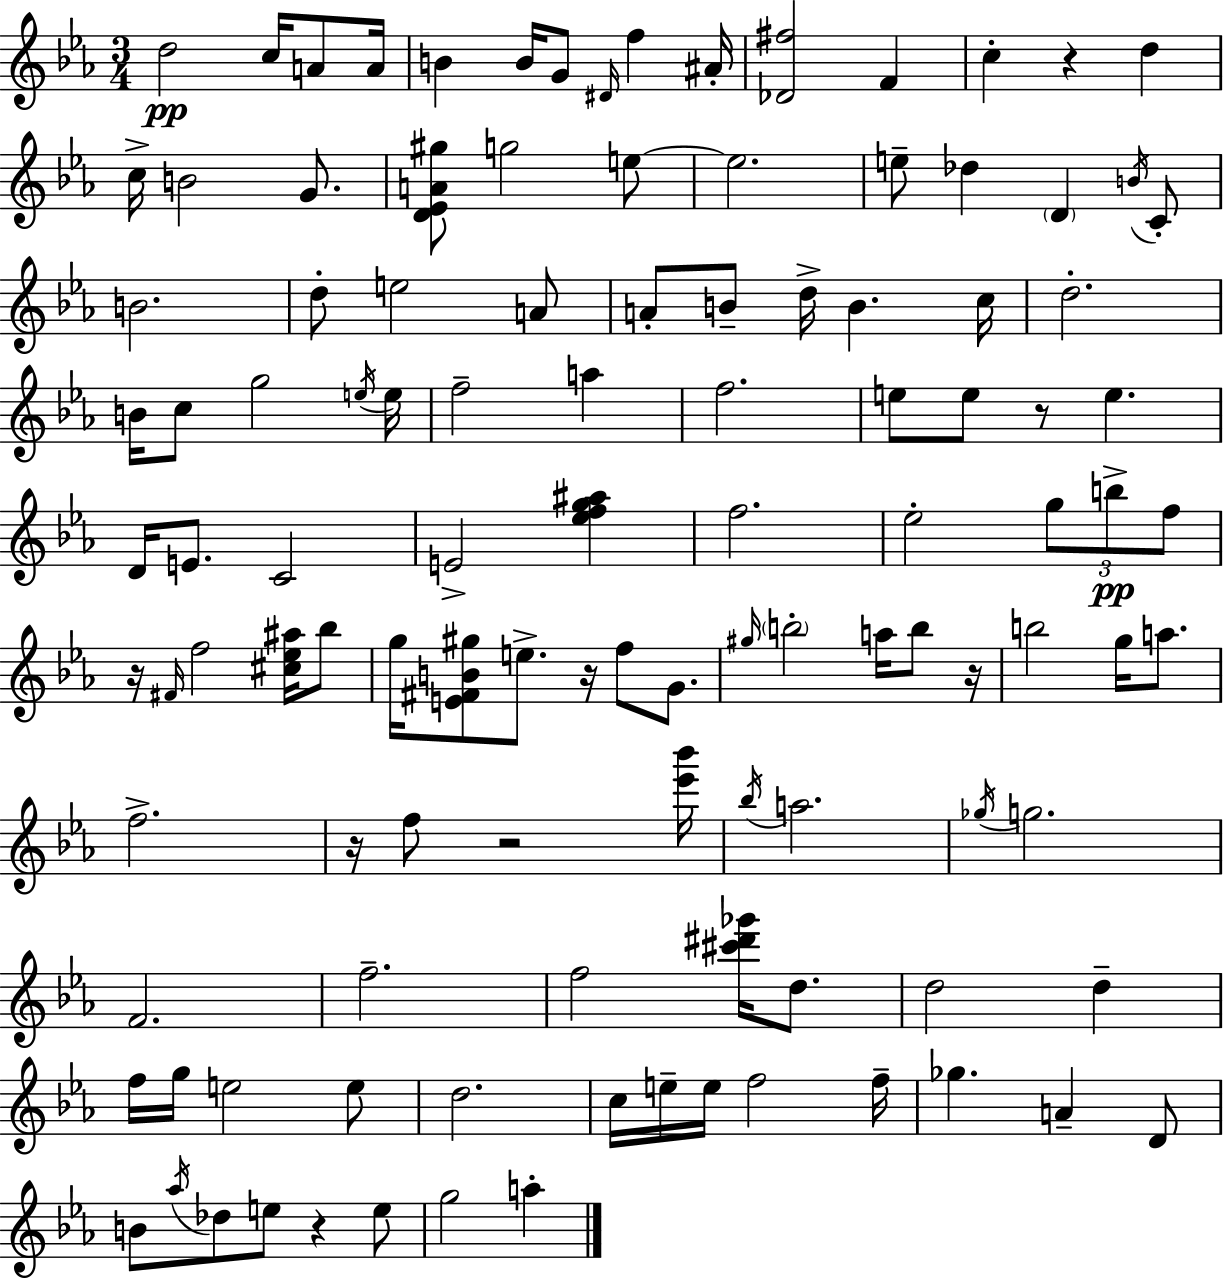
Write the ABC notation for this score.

X:1
T:
M:3/4
L:1/8
K:Eb
!pp!d4 c/2 =A =A/2 | =B2 =B/2 G {^D/2} f2 .^A/2 | [_D^f]4 =F2 | .c2 z2 d2 |
!accent!c/2 =B4 G3/2 | [DE=A^g] =g4 =e- | =e6 | !tenuto!=e _d2 =D2 {/=B/2} .C |
=B6 | .d =e4 =A | .=A !tenuto!=B !accent!d/2 =B3 c/2 | .d6 |
=B/2 c g4 {/=e/2} =e/2 | !tenuto!f4 =a2 | f6 | =e =e z =e3 |
D/2 =E3/2 C4 | !accent!=E4 [_efg^a]2 | f6 | .e4 (3g !pp!!accent!=b f |
z/2 {^F/2} =f4 [^ce^a]/2 b | g/2 [=E^F=B^g] !accent!=e3/2 z/2 =f =G3/2 | {^g/2} .=b4 =a/2 =b z/2 | =b4 g/2 =a3/2 |
!accent!f6 | z/2 f z4 [e'b']/2 | {/b/2} =a6 | {/_g/2} =g6 |
F6 | !tenuto!f6 | f4 [^c'^d'_g']/2 =d3/2 | d4 !tenuto!d2 |
f/2 g/2 =e4 =e | d6 | c/2 !tenuto!=e/2 =e/2 f4 !tenuto!f/2 | _g3 !tenuto!=A2 D |
=B {/a/2} _d =e z2 =e | g4 .=a2 |]